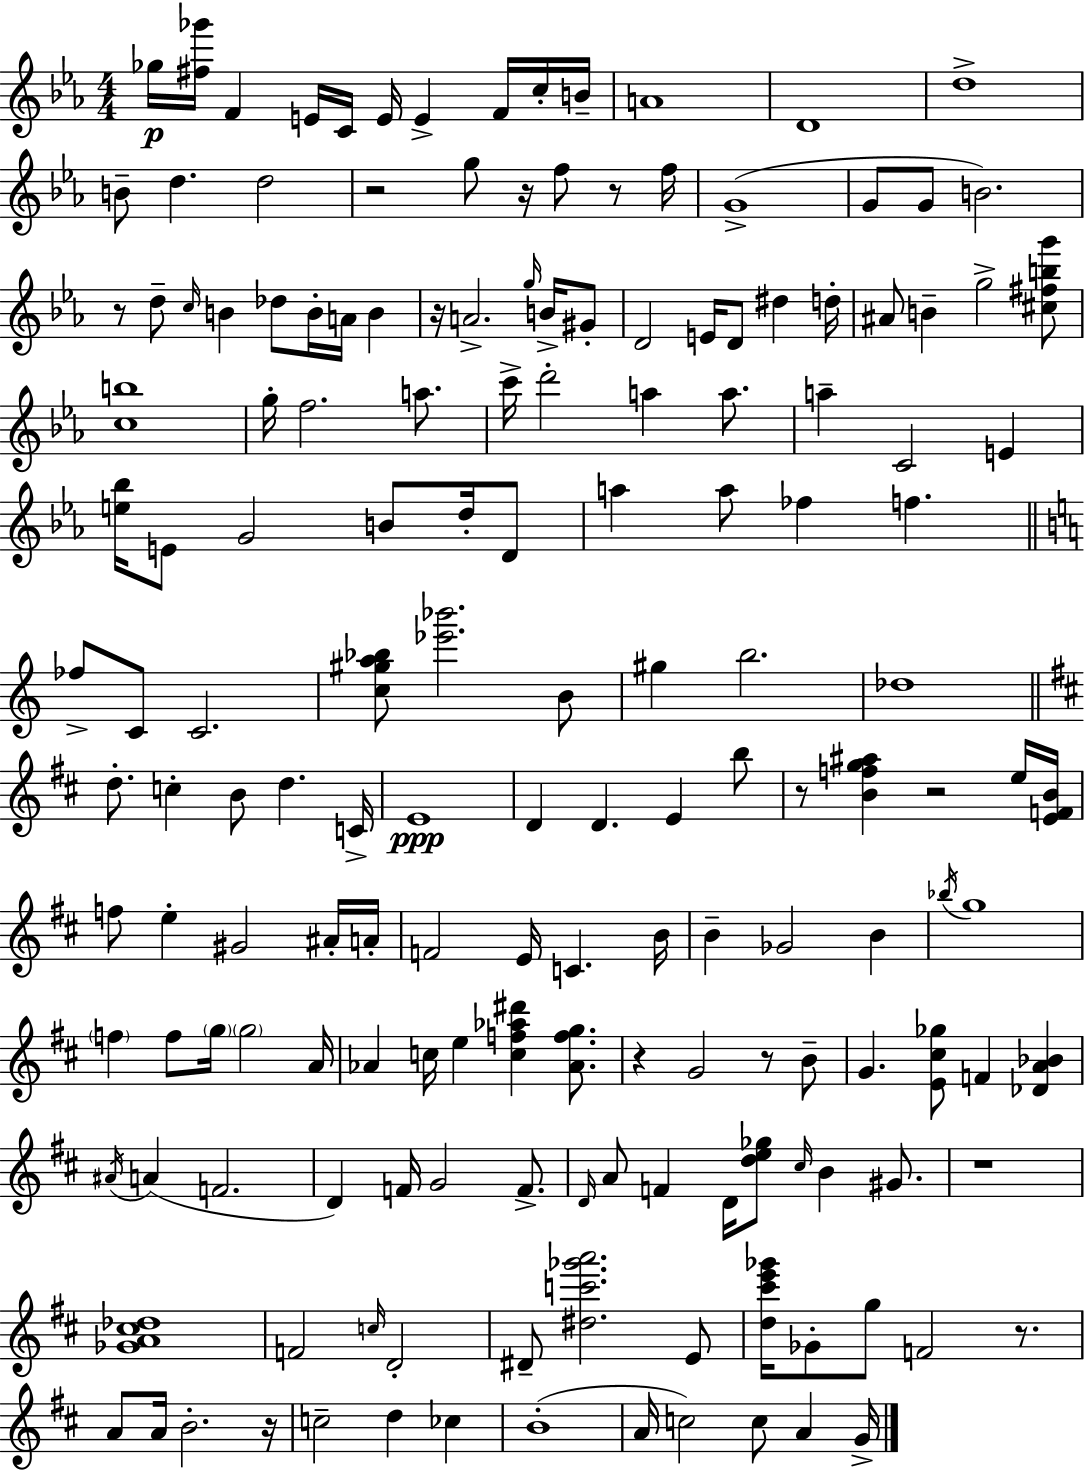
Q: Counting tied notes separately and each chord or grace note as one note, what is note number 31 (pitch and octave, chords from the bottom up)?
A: A4